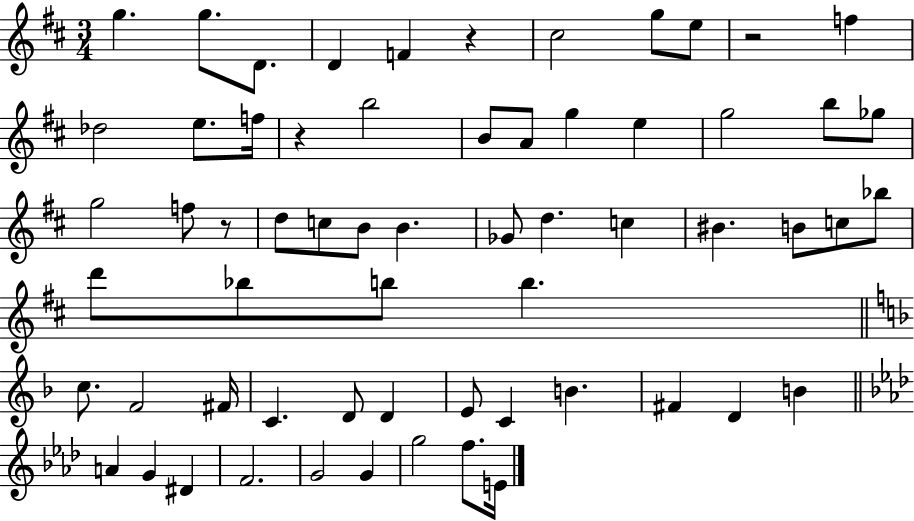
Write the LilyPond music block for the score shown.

{
  \clef treble
  \numericTimeSignature
  \time 3/4
  \key d \major
  g''4. g''8. d'8. | d'4 f'4 r4 | cis''2 g''8 e''8 | r2 f''4 | \break des''2 e''8. f''16 | r4 b''2 | b'8 a'8 g''4 e''4 | g''2 b''8 ges''8 | \break g''2 f''8 r8 | d''8 c''8 b'8 b'4. | ges'8 d''4. c''4 | bis'4. b'8 c''8 bes''8 | \break d'''8 bes''8 b''8 b''4. | \bar "||" \break \key f \major c''8. f'2 fis'16 | c'4. d'8 d'4 | e'8 c'4 b'4. | fis'4 d'4 b'4 | \break \bar "||" \break \key aes \major a'4 g'4 dis'4 | f'2. | g'2 g'4 | g''2 f''8. e'16 | \break \bar "|."
}